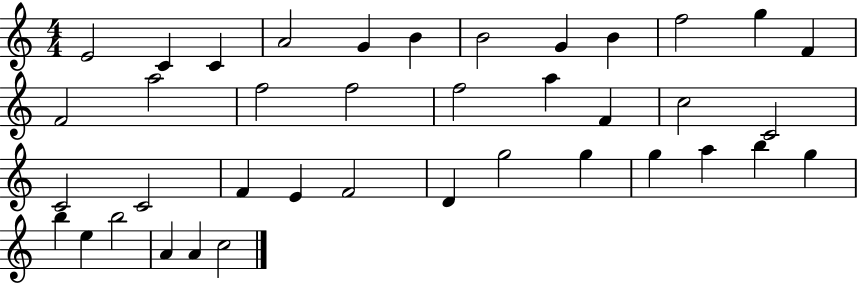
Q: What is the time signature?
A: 4/4